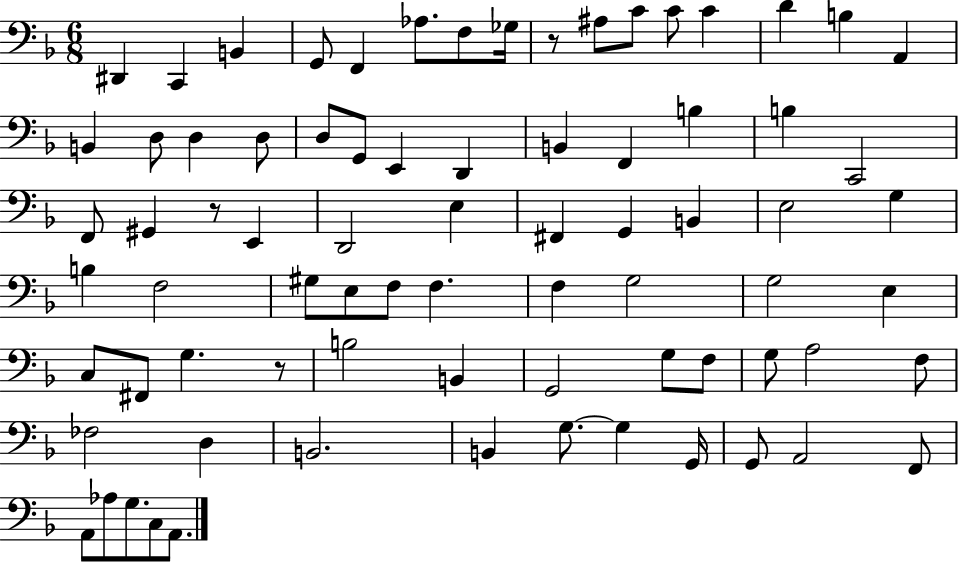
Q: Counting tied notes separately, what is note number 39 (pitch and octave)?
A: B3